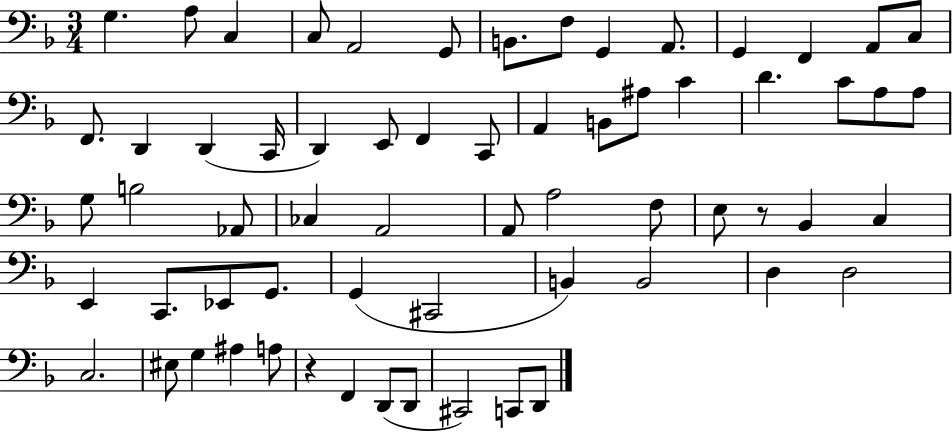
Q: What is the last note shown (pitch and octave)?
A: D2